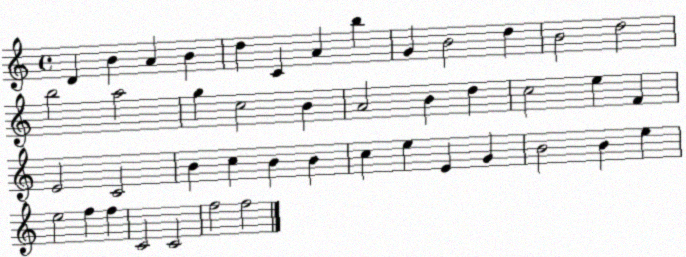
X:1
T:
M:C
L:1/8
K:C
D2 B2 A2 B2 | d2 C2 A2 b2 | G2 B4 d2 | B4 d4 |
b4 a4 | g2 c4 B2 | A4 B2 d2 | c4 e2 F2 |
E4 C4 | B2 c2 B2 B2 | c2 e2 E2 G2 | B4 B2 e2 |
e4 f2 f2 | C4 C4 | f4 f4 |]